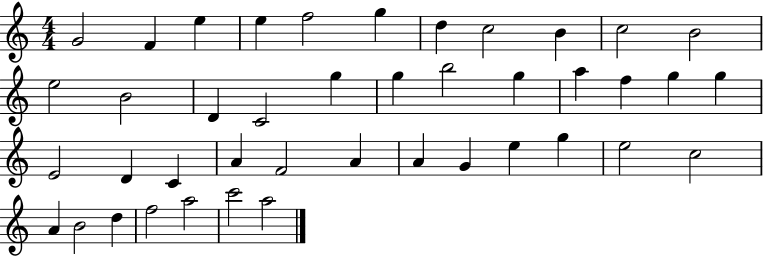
X:1
T:
M:4/4
L:1/8
K:C
G4 F2 e2 | e2 f4 g2 | d2 c4 B2 | c4 B4 |
e4 B4 | D2 C4 g2 | g2 b4 g2 | a2 f2 g2 g2 |
E4 D2 C2 | A2 F4 A2 | A2 G2 e2 g2 | e4 c4 |
A2 B4 d2 | f4 a4 | c'4 a4 |]